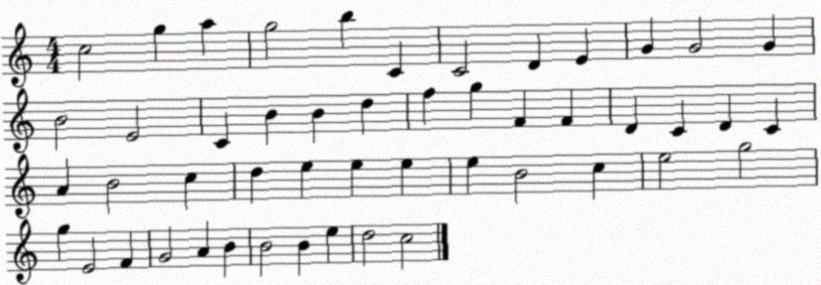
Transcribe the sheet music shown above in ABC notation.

X:1
T:
M:4/4
L:1/8
K:C
c4 g2 a2 | g4 b2 C2 | C4 D2 E2 | G2 G4 G2 |
B4 E4 | C2 B2 B2 d2 | f2 g2 F2 F2 | D2 C2 D2 C2 |
A2 B4 c2 | d2 e2 e2 e2 | e2 B4 c2 | e4 g4 |
g2 E4 F2 | G4 A2 B2 | B4 B2 e2 | d4 c4 |]